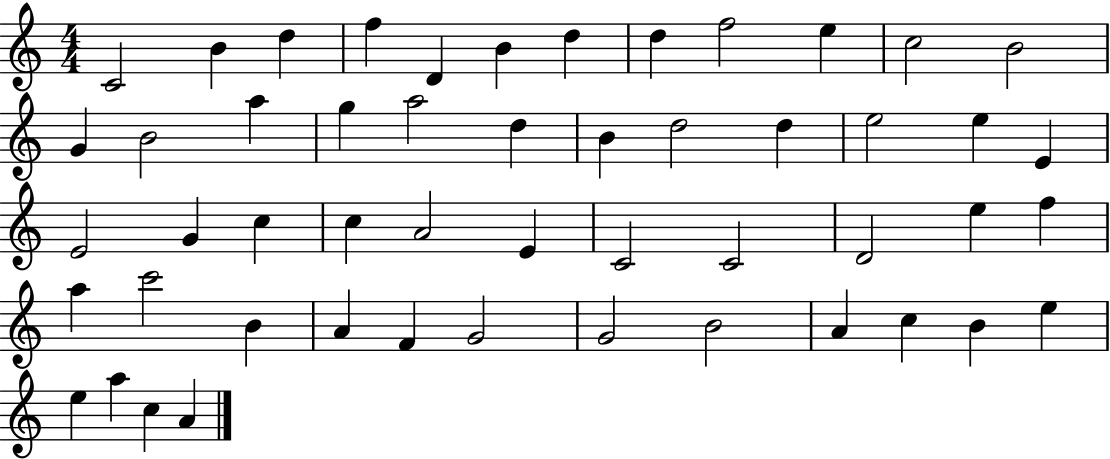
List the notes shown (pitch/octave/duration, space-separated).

C4/h B4/q D5/q F5/q D4/q B4/q D5/q D5/q F5/h E5/q C5/h B4/h G4/q B4/h A5/q G5/q A5/h D5/q B4/q D5/h D5/q E5/h E5/q E4/q E4/h G4/q C5/q C5/q A4/h E4/q C4/h C4/h D4/h E5/q F5/q A5/q C6/h B4/q A4/q F4/q G4/h G4/h B4/h A4/q C5/q B4/q E5/q E5/q A5/q C5/q A4/q